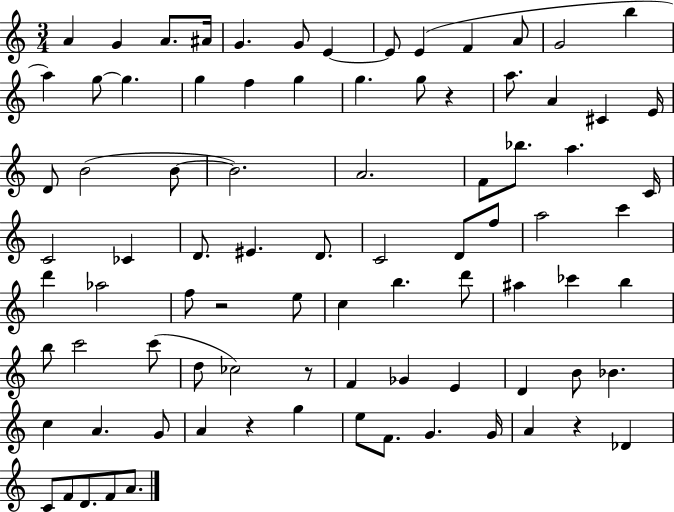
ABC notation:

X:1
T:
M:3/4
L:1/8
K:C
A2 G2 A3/2 ^A/2 | G3 G E2- | E (E2 F2 A | G4 b2 |
a2) g- g3 | g2 f2 g2 | g3 g z2 | a3/2 A2 ^C2 E/2 |
D (B4 B- | B6) | A6 | F _b3/2 a3 C/2 |
C4 _C2 | D3/2 ^E3 D3/2 | C4 D f | a4 c'2 |
d'2 _a4 | f z4 e | c2 b3 d' | ^a2 _c'2 b2 |
b c'4 (c' | d _c4) z | F2 _G2 E2 | D2 B _B3 |
c2 A3 G | A2 z2 g2 | e F3/2 G3 G/2 | A2 z2 _D2 |
C F D3/2 F A3/2 |]